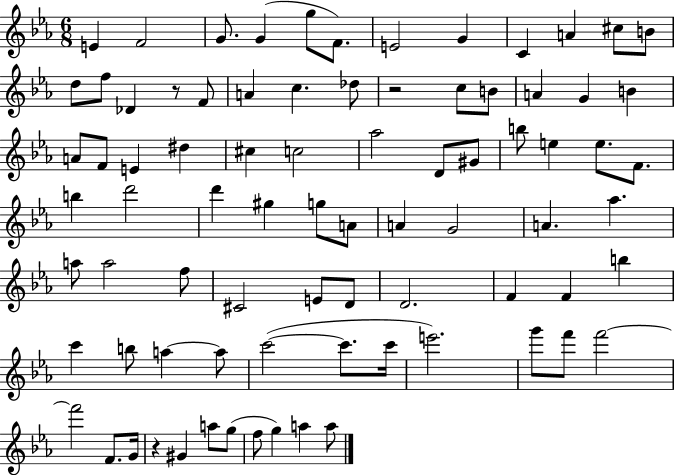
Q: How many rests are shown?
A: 3